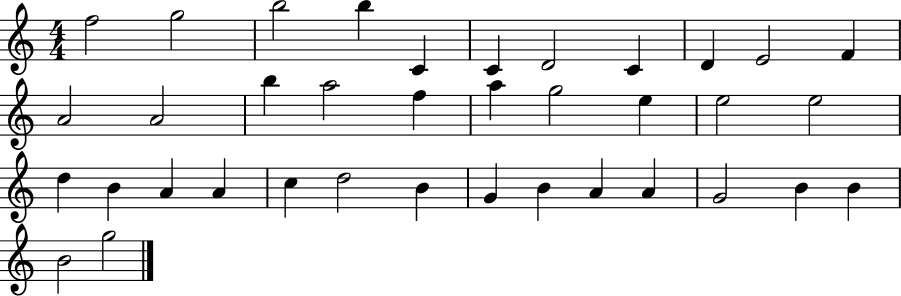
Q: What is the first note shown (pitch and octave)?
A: F5